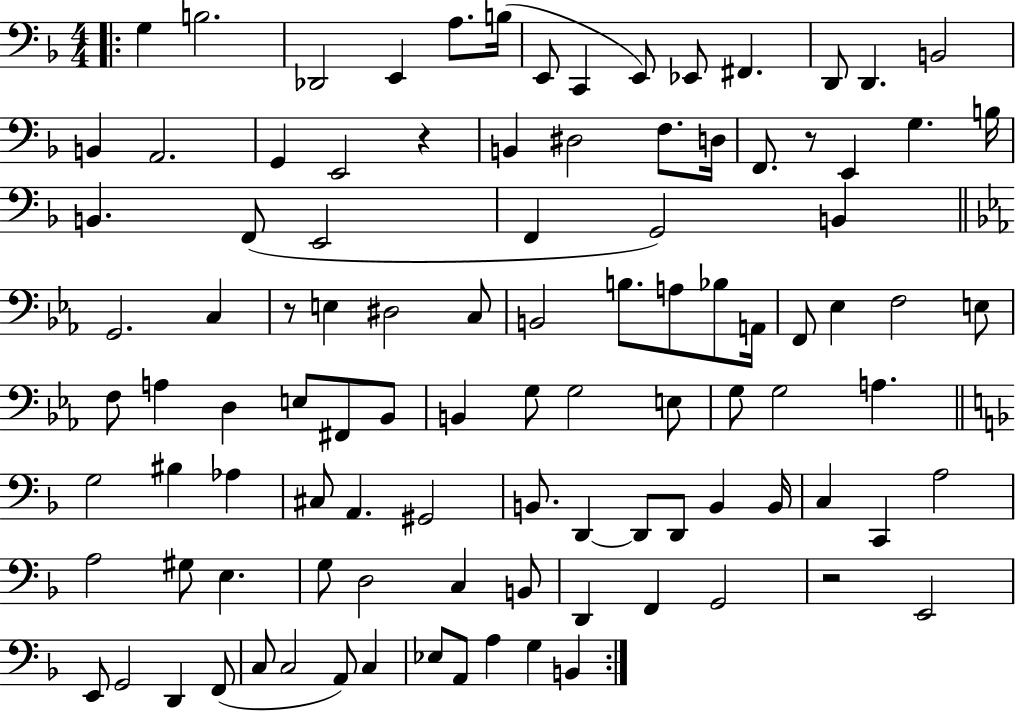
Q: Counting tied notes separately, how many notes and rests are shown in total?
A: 102